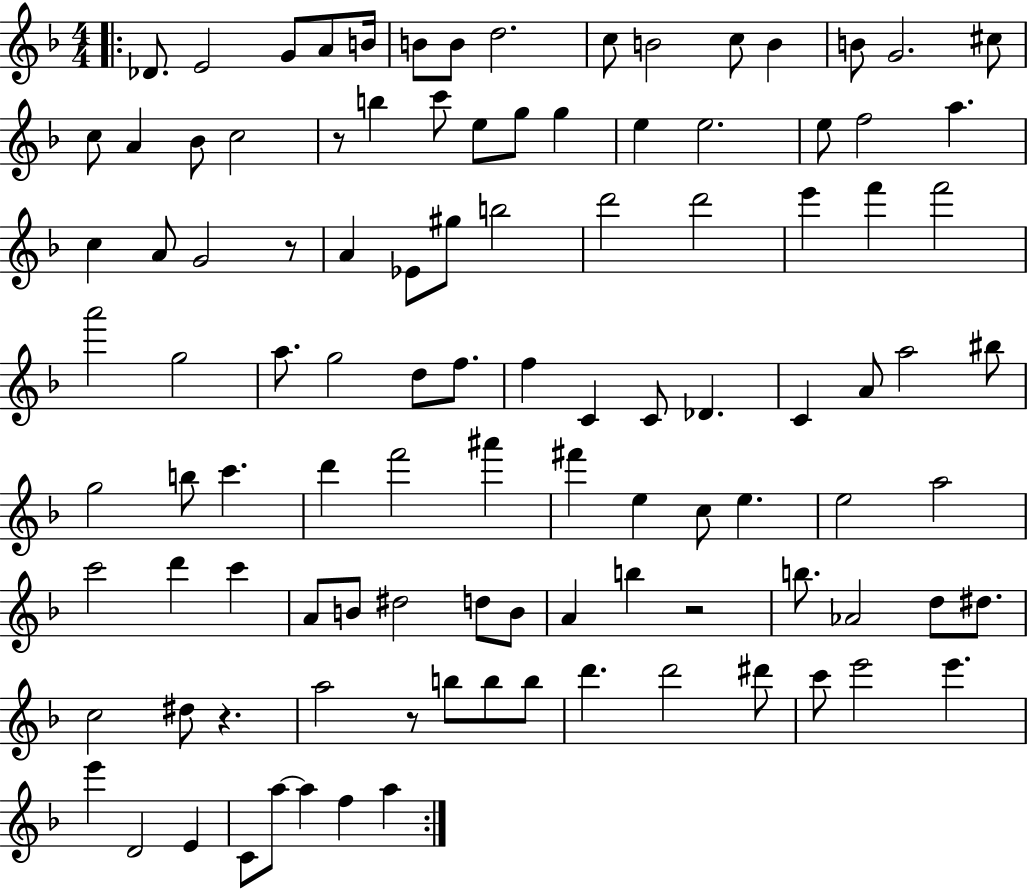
Db4/e. E4/h G4/e A4/e B4/s B4/e B4/e D5/h. C5/e B4/h C5/e B4/q B4/e G4/h. C#5/e C5/e A4/q Bb4/e C5/h R/e B5/q C6/e E5/e G5/e G5/q E5/q E5/h. E5/e F5/h A5/q. C5/q A4/e G4/h R/e A4/q Eb4/e G#5/e B5/h D6/h D6/h E6/q F6/q F6/h A6/h G5/h A5/e. G5/h D5/e F5/e. F5/q C4/q C4/e Db4/q. C4/q A4/e A5/h B#5/e G5/h B5/e C6/q. D6/q F6/h A#6/q F#6/q E5/q C5/e E5/q. E5/h A5/h C6/h D6/q C6/q A4/e B4/e D#5/h D5/e B4/e A4/q B5/q R/h B5/e. Ab4/h D5/e D#5/e. C5/h D#5/e R/q. A5/h R/e B5/e B5/e B5/e D6/q. D6/h D#6/e C6/e E6/h E6/q. E6/q D4/h E4/q C4/e A5/e A5/q F5/q A5/q